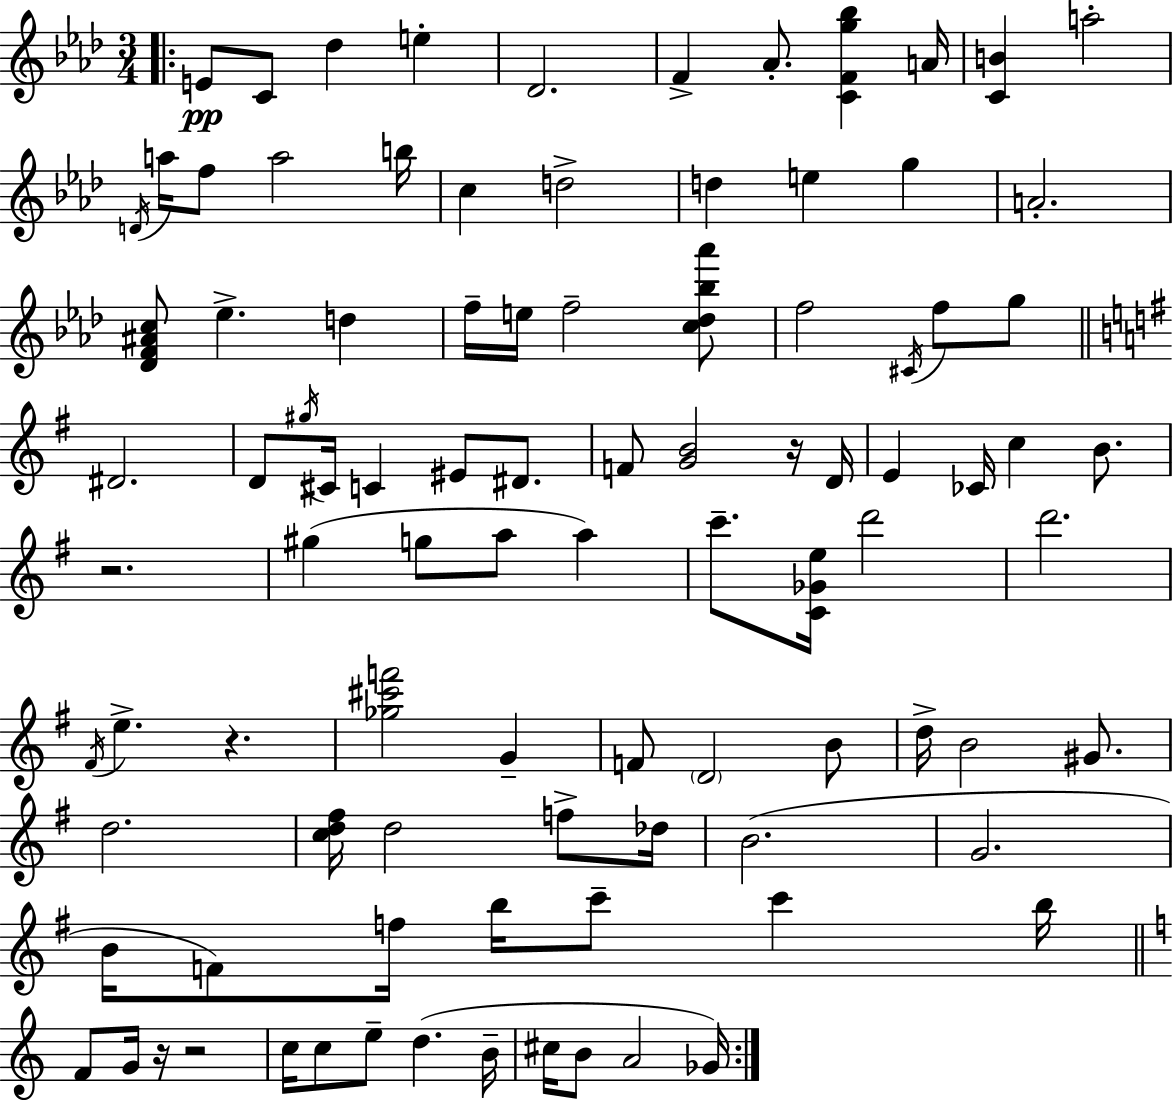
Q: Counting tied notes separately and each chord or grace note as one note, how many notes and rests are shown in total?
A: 95